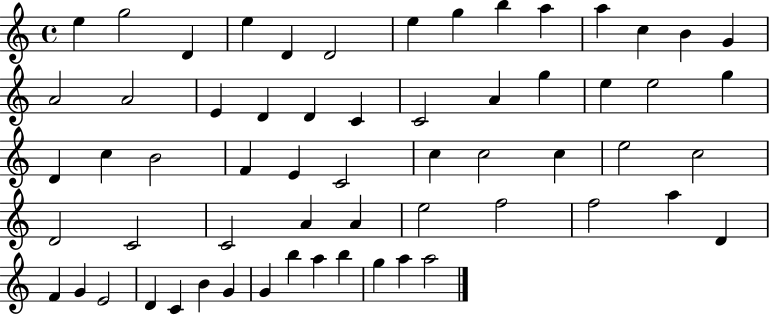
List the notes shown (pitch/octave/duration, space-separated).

E5/q G5/h D4/q E5/q D4/q D4/h E5/q G5/q B5/q A5/q A5/q C5/q B4/q G4/q A4/h A4/h E4/q D4/q D4/q C4/q C4/h A4/q G5/q E5/q E5/h G5/q D4/q C5/q B4/h F4/q E4/q C4/h C5/q C5/h C5/q E5/h C5/h D4/h C4/h C4/h A4/q A4/q E5/h F5/h F5/h A5/q D4/q F4/q G4/q E4/h D4/q C4/q B4/q G4/q G4/q B5/q A5/q B5/q G5/q A5/q A5/h